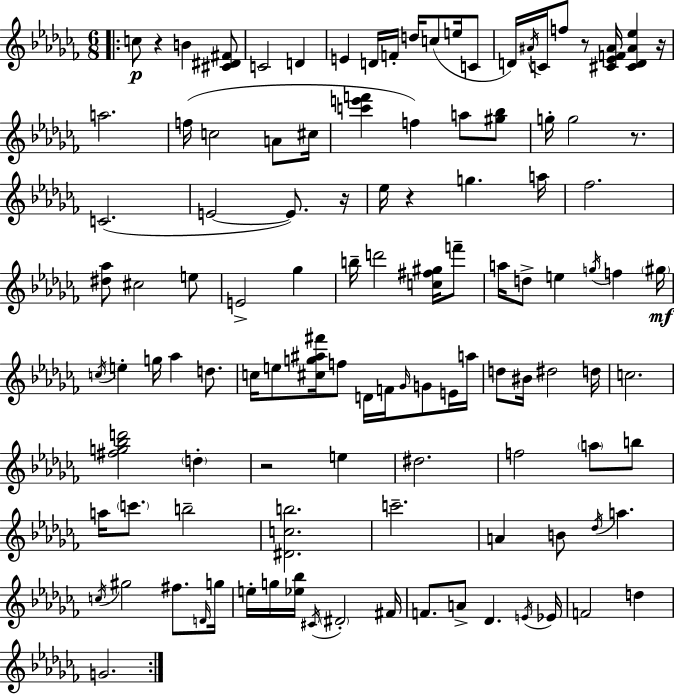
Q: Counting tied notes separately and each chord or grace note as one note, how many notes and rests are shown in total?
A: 113